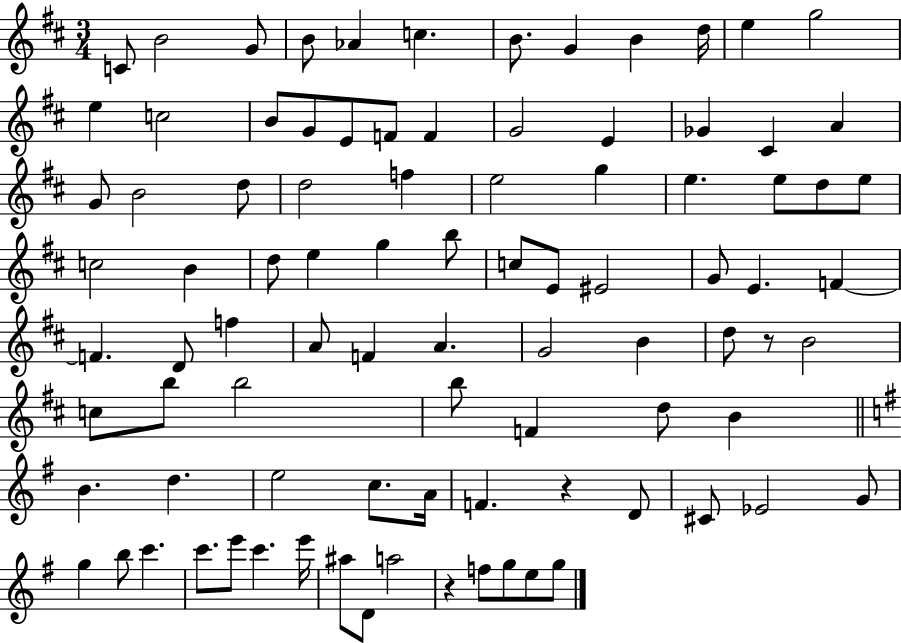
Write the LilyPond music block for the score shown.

{
  \clef treble
  \numericTimeSignature
  \time 3/4
  \key d \major
  c'8 b'2 g'8 | b'8 aes'4 c''4. | b'8. g'4 b'4 d''16 | e''4 g''2 | \break e''4 c''2 | b'8 g'8 e'8 f'8 f'4 | g'2 e'4 | ges'4 cis'4 a'4 | \break g'8 b'2 d''8 | d''2 f''4 | e''2 g''4 | e''4. e''8 d''8 e''8 | \break c''2 b'4 | d''8 e''4 g''4 b''8 | c''8 e'8 eis'2 | g'8 e'4. f'4~ | \break f'4. d'8 f''4 | a'8 f'4 a'4. | g'2 b'4 | d''8 r8 b'2 | \break c''8 b''8 b''2 | b''8 f'4 d''8 b'4 | \bar "||" \break \key g \major b'4. d''4. | e''2 c''8. a'16 | f'4. r4 d'8 | cis'8 ees'2 g'8 | \break g''4 b''8 c'''4. | c'''8. e'''8 c'''4. e'''16 | ais''8 d'8 a''2 | r4 f''8 g''8 e''8 g''8 | \break \bar "|."
}